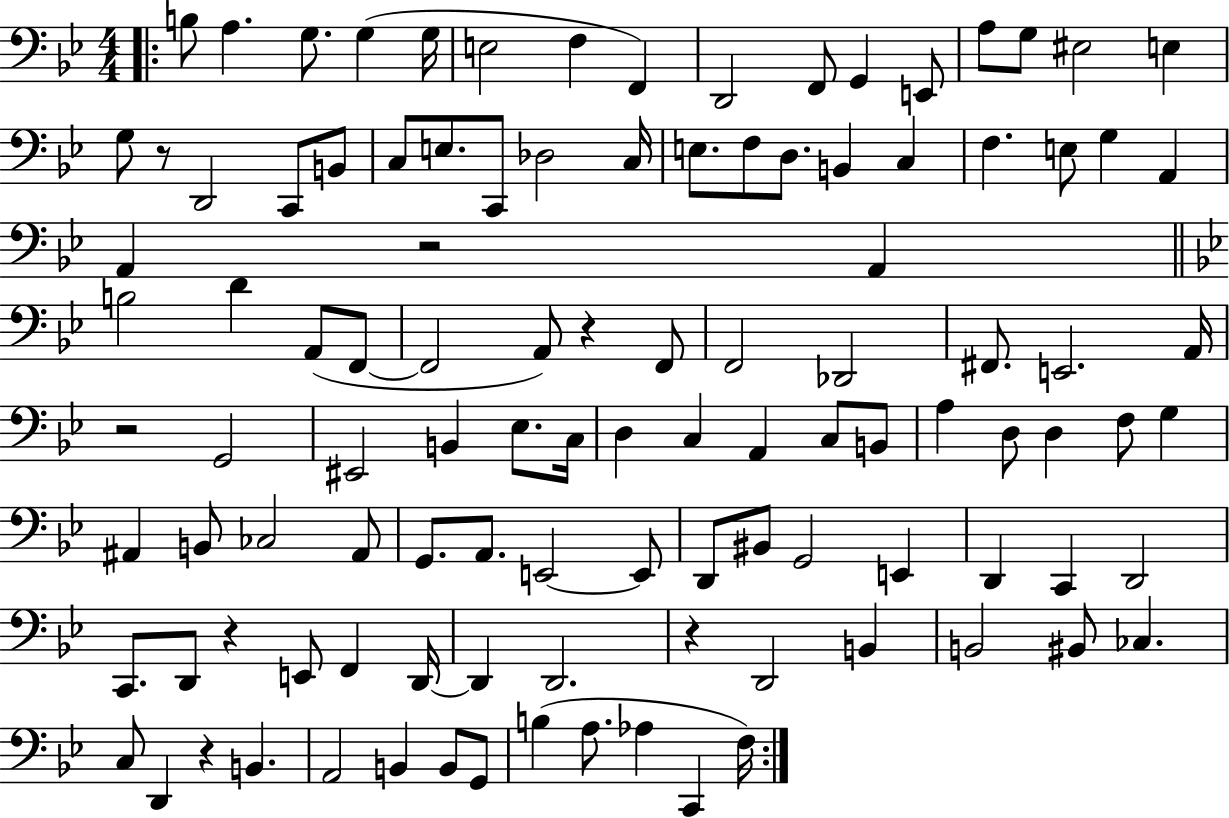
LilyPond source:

{
  \clef bass
  \numericTimeSignature
  \time 4/4
  \key bes \major
  \repeat volta 2 { \bar ".|:" b8 a4. g8. g4( g16 | e2 f4 f,4) | d,2 f,8 g,4 e,8 | a8 g8 eis2 e4 | \break g8 r8 d,2 c,8 b,8 | c8 e8. c,8 des2 c16 | e8. f8 d8. b,4 c4 | f4. e8 g4 a,4 | \break a,4 r2 a,4 | \bar "||" \break \key g \minor b2 d'4 a,8( f,8~ | f,2 a,8) r4 f,8 | f,2 des,2 | fis,8. e,2. a,16 | \break r2 g,2 | eis,2 b,4 ees8. c16 | d4 c4 a,4 c8 b,8 | a4 d8 d4 f8 g4 | \break ais,4 b,8 ces2 ais,8 | g,8. a,8. e,2~ e,8 | d,8 bis,8 g,2 e,4 | d,4 c,4 d,2 | \break c,8. d,8 r4 e,8 f,4 d,16~ | d,4 d,2. | r4 d,2 b,4 | b,2 bis,8 ces4. | \break c8 d,4 r4 b,4. | a,2 b,4 b,8 g,8 | b4( a8. aes4 c,4 f16) | }
}